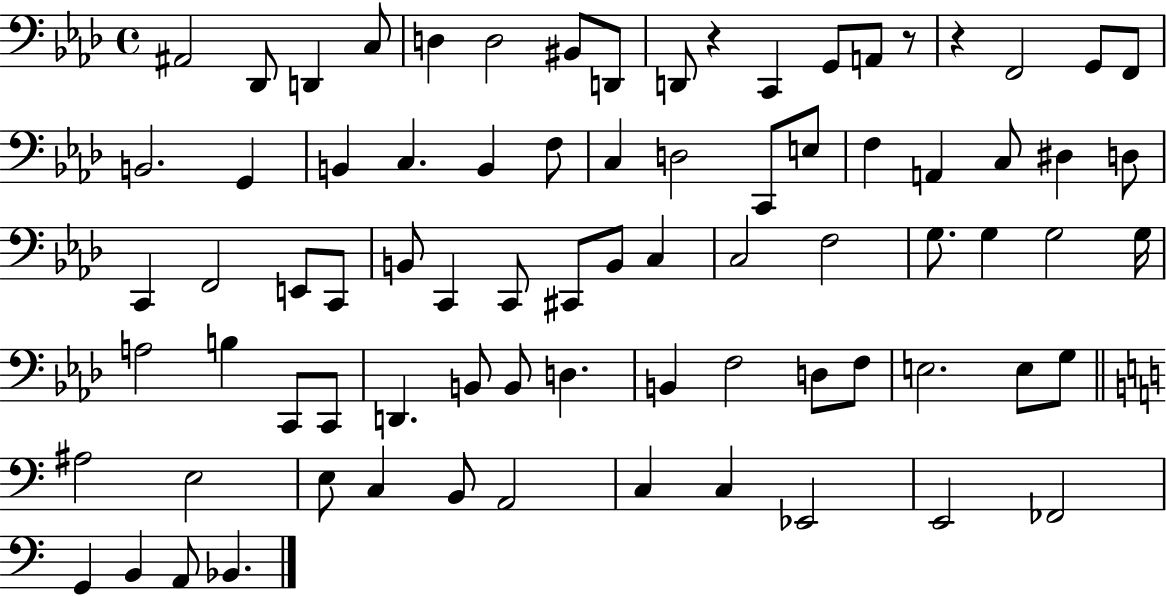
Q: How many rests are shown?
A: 3